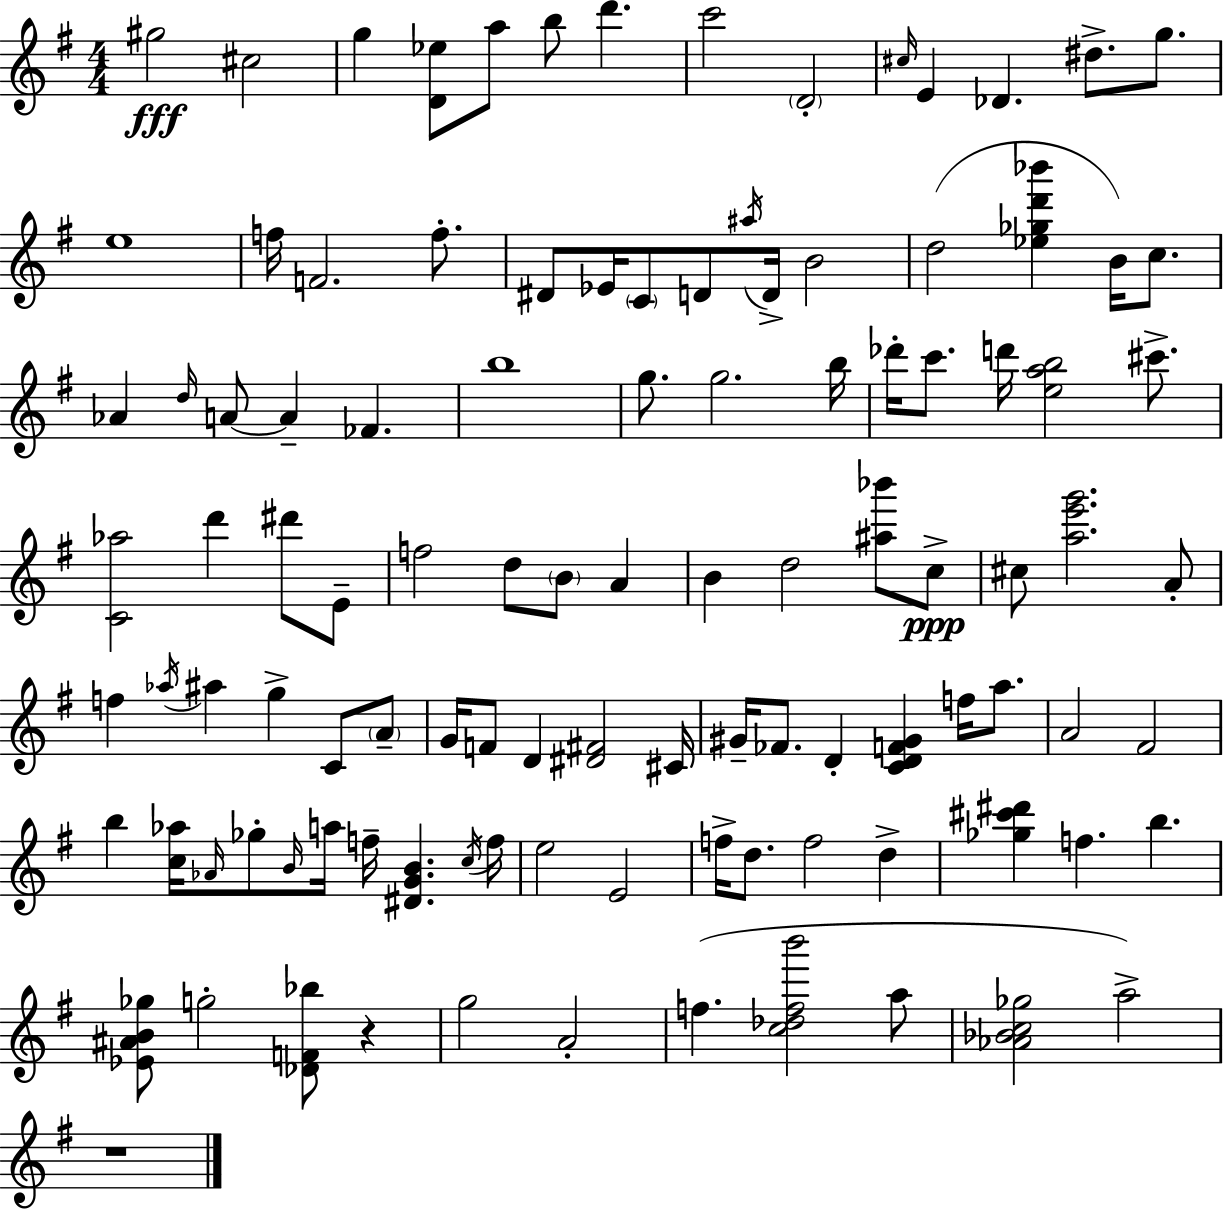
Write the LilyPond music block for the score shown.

{
  \clef treble
  \numericTimeSignature
  \time 4/4
  \key e \minor
  gis''2\fff cis''2 | g''4 <d' ees''>8 a''8 b''8 d'''4. | c'''2 \parenthesize d'2-. | \grace { cis''16 } e'4 des'4. dis''8.-> g''8. | \break e''1 | f''16 f'2. f''8.-. | dis'8 ees'16 \parenthesize c'8 d'8 \acciaccatura { ais''16 } d'16-> b'2 | d''2( <ees'' ges'' d''' bes'''>4 b'16) c''8. | \break aes'4 \grace { d''16 } a'8~ a'4-- fes'4. | b''1 | g''8. g''2. b''16 | des'''16-. c'''8. d'''16 <e'' a'' b''>2 cis'''8.-> | \break <c' aes''>2 d'''4 dis'''8 e'8-- | f''2 d''8 \parenthesize b'8 a'4 | b'4 d''2 <ais'' bes'''>8 c''8->\ppp | cis''8 <a'' e''' g'''>2. a'8-. | \break f''4 \acciaccatura { aes''16 } ais''4 g''4-> c'8 \parenthesize a'8-- | g'16 f'8 d'4 <dis' fis'>2 cis'16 | gis'16-- fes'8. d'4-. <c' d' f' gis'>4 f''16 a''8. | a'2 fis'2 | \break b''4 <c'' aes''>16 \grace { aes'16 } ges''8-. \grace { b'16 } a''16 f''16-- <dis' g' b'>4. \acciaccatura { c''16 } f''16 | e''2 e'2 | f''16-> d''8. f''2 d''4-> | <ges'' cis''' dis'''>4 f''4. b''4. | \break <ees' ais' b' ges''>8 g''2-. <des' f' bes''>8 r4 | g''2 a'2-. | f''4.( <c'' des'' f'' b'''>2 a''8 | <aes' bes' c'' ges''>2 a''2->) | \break r1 | \bar "|."
}